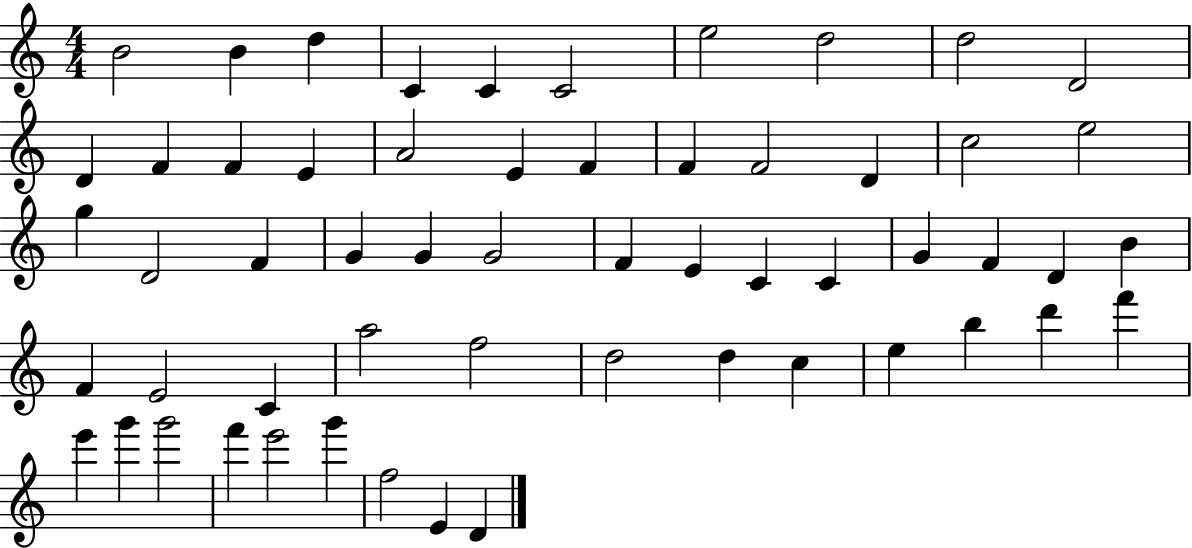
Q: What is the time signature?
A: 4/4